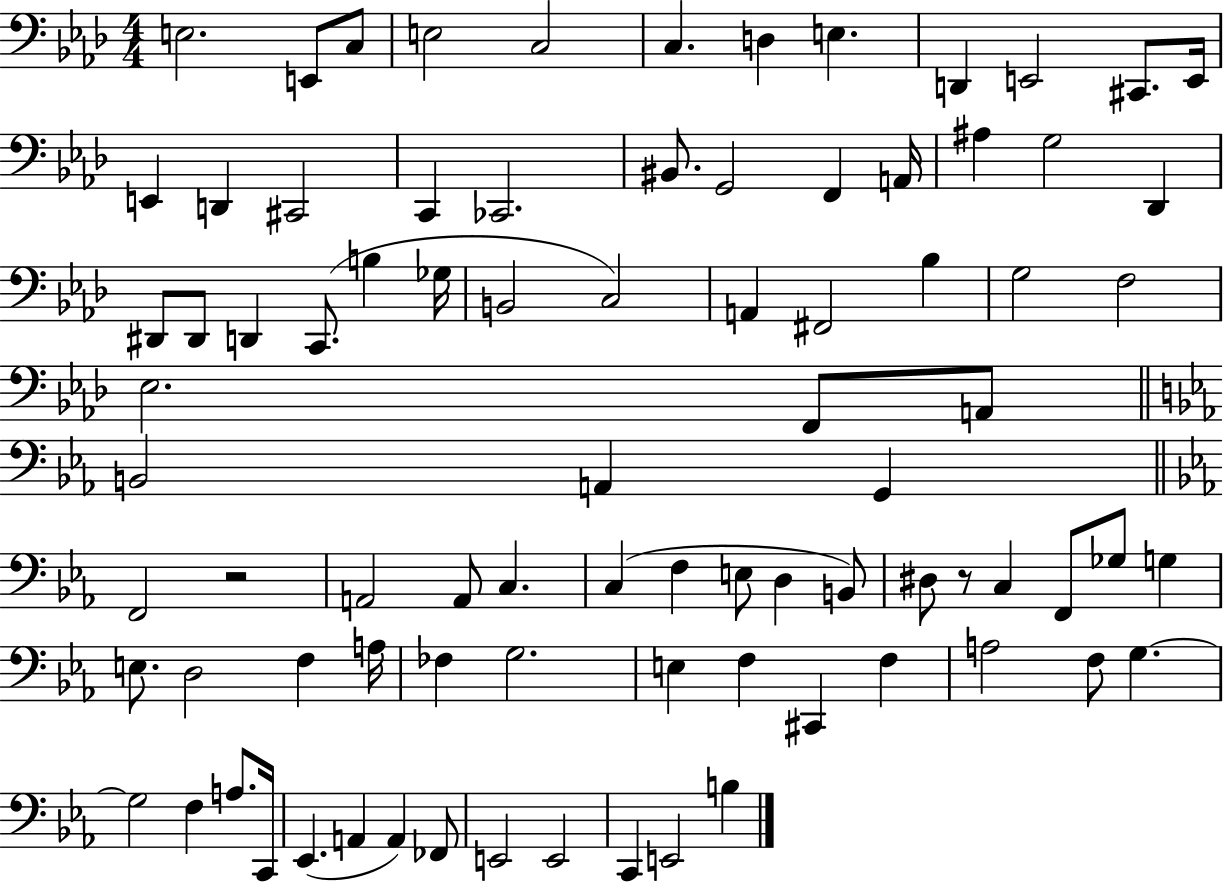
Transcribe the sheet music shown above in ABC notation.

X:1
T:
M:4/4
L:1/8
K:Ab clef=bass
=E,6 =E,, C, | =E,4 C,4 | C,3 =D,2 =E,3 | =D,,2 =E,,4 ^C,,3/2 =E,,/2 |
=E,,2 =D,,2 ^C,,4 | C,,2 _C,,6 | ^B,,3/2 G,,4 F,,2 =A,,/2 | ^A,2 G,4 D,,2 |
^D,, ^D,, =D,,2 (C,,3/2 =B,2 _G,/2 | =B,,4 C,4) | =A,,2 ^F,,4 B,2 | G,4 F,4 |
E,6 F,, =A,, ||
K:Eb clef=bass
=B,,4 =A,,2 G,,2 ||
K:Cm clef=bass
F,,4 z4 | =A,,4 =A,, C,3 | (C,2 F,2 =E, D,2 =B,,) | ^D, z C,2 F,, _G, =G,2 |
=E,3/2 D,4 F,2 =A,/2 | _F,2 G,6 | =E,2 F,2 ^C,,2 F,2 | =A,4 F, G,3- |
G,4 F,2 =A,3/2 C,,/2 | (E,,3 =A,,2 =A,,2) _F,, | =E,,4 =E,,4 | C,,2 =E,,4 =B,2 |]